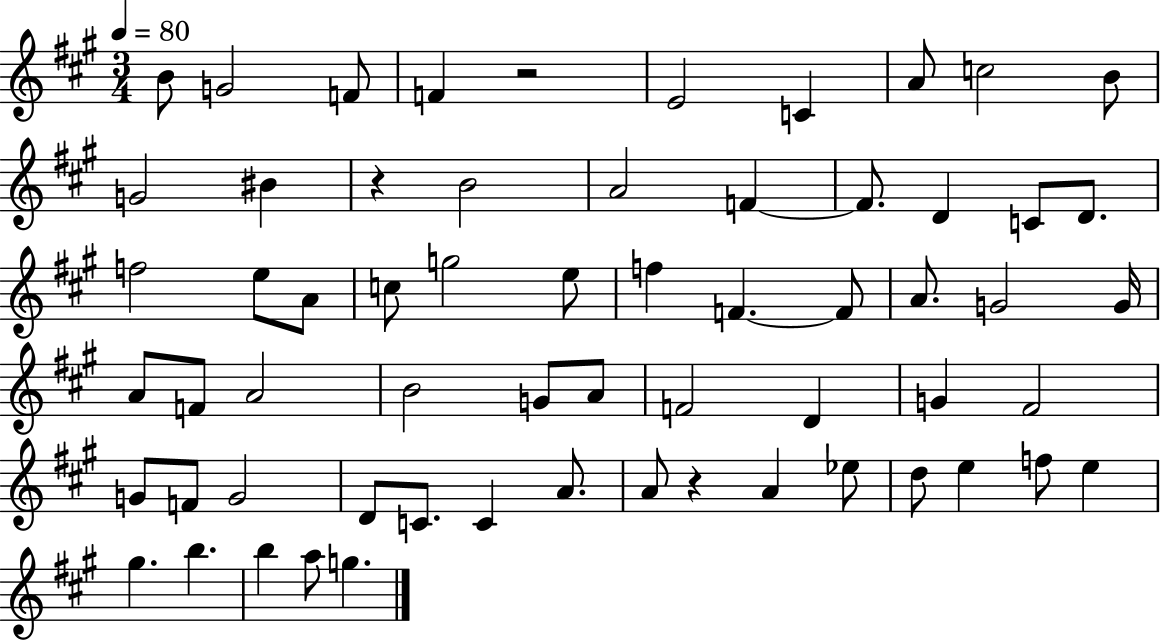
X:1
T:
M:3/4
L:1/8
Q:1/4=80
K:A
B =G4 =F | =F2 z4 | E4 =C2 | A =c4 B |
=G4 ^B2 | z2 B4 | A4 =F2- | =F3/2 D2 =C D3/2 |
=f4 e A | =c =g4 e | =f2 =F3- =F | A3/2 =G4 =G/2 |
A =F A4 | B4 =G A | =F4 D2 | =G2 F4 |
=G =F =G4 | D =C3/2 =C2 A3/2 | A z2 A2 _e | d e2 =f e2 |
g3 b3 | b2 a =g3 |]